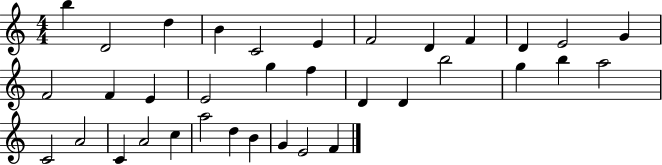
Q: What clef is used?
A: treble